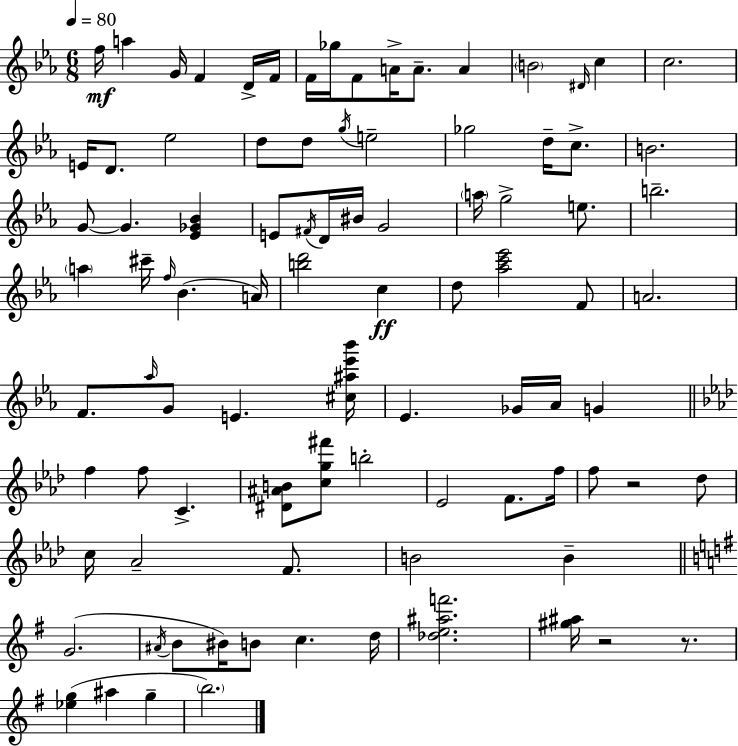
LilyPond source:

{
  \clef treble
  \numericTimeSignature
  \time 6/8
  \key c \minor
  \tempo 4 = 80
  f''16\mf a''4 g'16 f'4 d'16-> f'16 | f'16 ges''16 f'8 a'16-> a'8.-- a'4 | \parenthesize b'2 \grace { dis'16 } c''4 | c''2. | \break e'16 d'8. ees''2 | d''8 d''8 \acciaccatura { g''16 } e''2-- | ges''2 d''16-- c''8.-> | b'2. | \break g'8~ g'4. <ees' ges' bes'>4 | e'8 \acciaccatura { fis'16 } d'16 bis'16 g'2 | \parenthesize a''16 g''2-> e''8. | b''2.-- | \break \parenthesize a''4 cis'''16-- \grace { f''16 }( bes'4. a'16) | <b'' d'''>2 c''4\ff | d''8 <aes'' c''' ees'''>2 f'8 | a'2. | \break f'8. \grace { aes''16 } g'8 e'4. <cis'' ais'' ees''' bes'''>16 | ees'4. ges'16 aes'16 g'4 | \bar "||" \break \key aes \major f''4 f''8 c'4.-> | <dis' ais' b'>8 <c'' g'' fis'''>8 b''2-. | ees'2 f'8. f''16 | f''8 r2 des''8 | \break c''16 aes'2-- f'8. | b'2 b'4-- | \bar "||" \break \key e \minor g'2.( | \acciaccatura { ais'16 } b'8 bis'16) b'8 c''4. d''16 | <des'' e'' ais'' f'''>2. | <gis'' ais''>16 r2 r8. | \break <ees'' g''>4( ais''4 g''4-- | \parenthesize b''2.) | \bar "|."
}